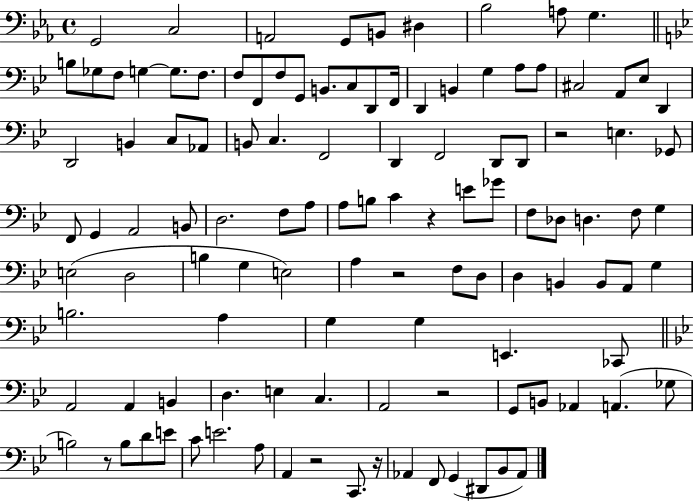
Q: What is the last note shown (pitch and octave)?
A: Ab2